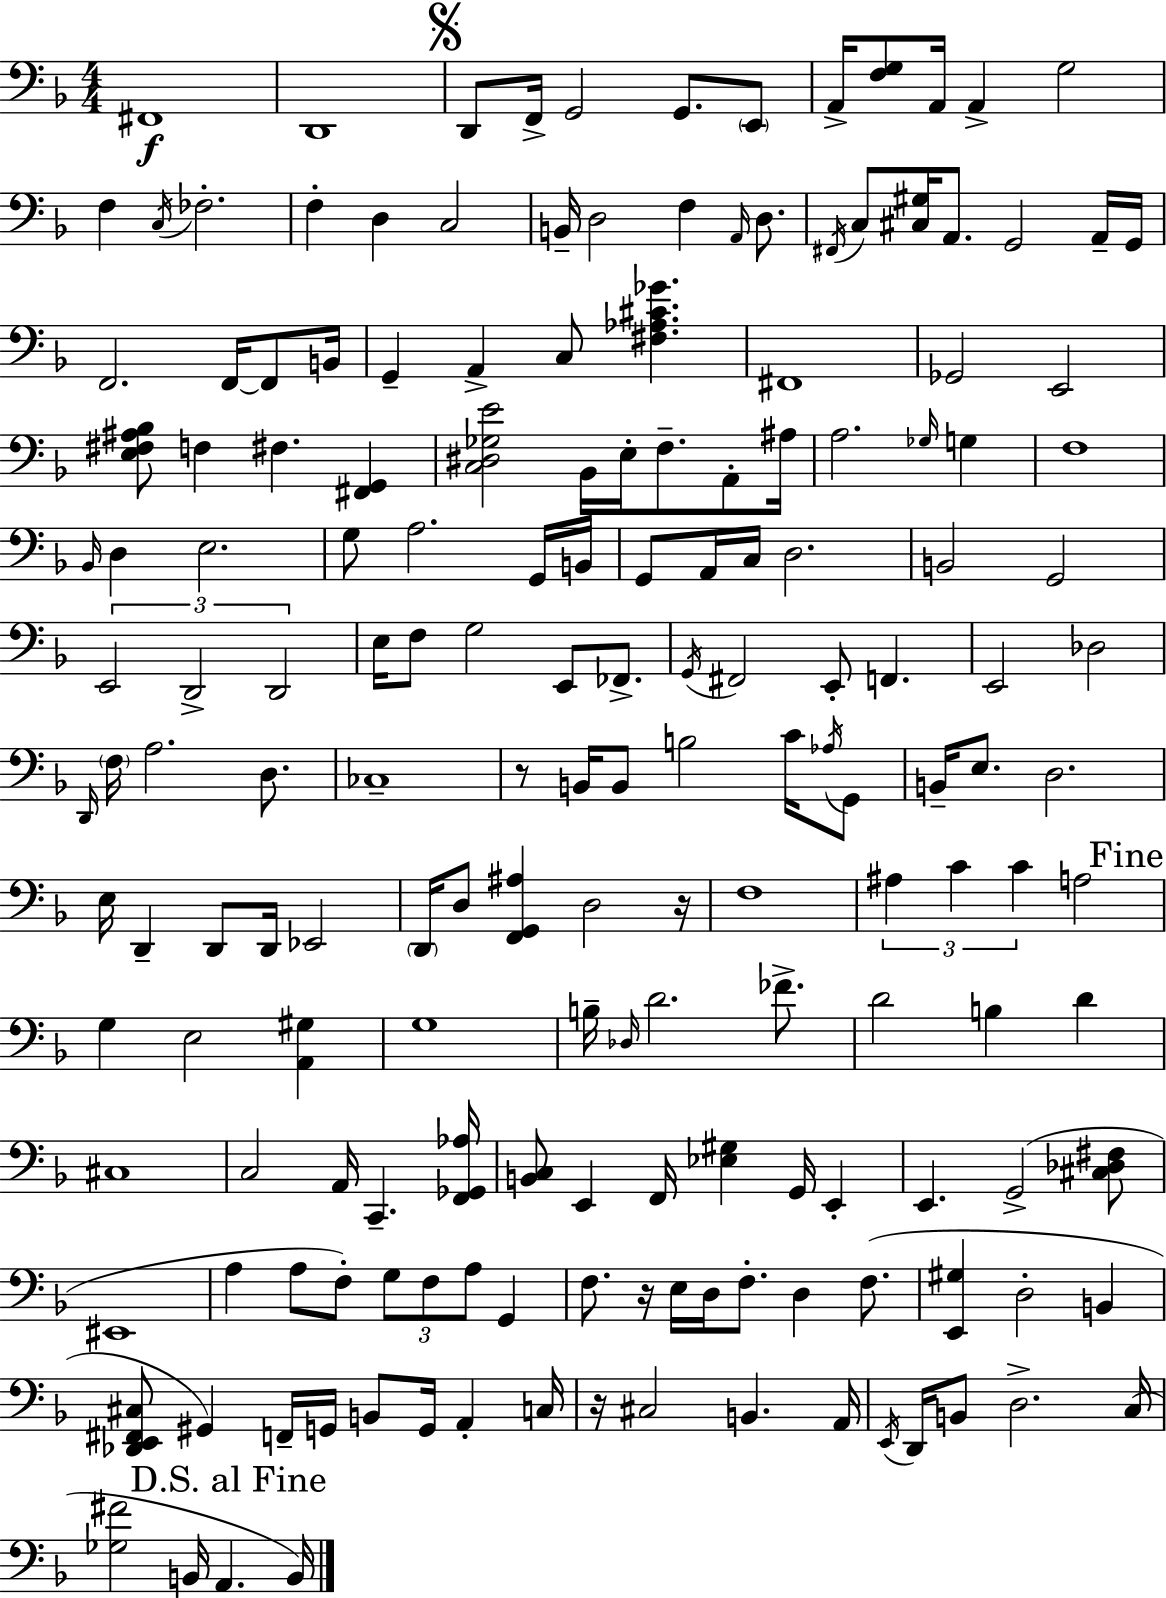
F#2/w D2/w D2/e F2/s G2/h G2/e. E2/e A2/s [F3,G3]/e A2/s A2/q G3/h F3/q {C3/s} Fb3/h. F3/q D3/q C3/h B2/s D3/h F3/q {A2/s} D3/e. {F#2/s} C3/e [C#3,G#3]/s A2/e. G2/h A2/s G2/s F2/h. F2/s F2/e B2/s G2/q A2/q C3/e [F#3,Ab3,C#4,Gb4]/q. F#2/w Gb2/h E2/h [E3,F#3,A#3,Bb3]/e F3/q F#3/q. [F#2,G2]/q [C3,D#3,Gb3,E4]/h Bb2/s E3/s F3/e. A2/e A#3/s A3/h. {Gb3/s} G3/q F3/w {Bb2/s} D3/q E3/h. G3/e A3/h. G2/s B2/s G2/e A2/s C3/s D3/h. B2/h G2/h 3(E2/h D2/h D2/h) E3/s F3/e G3/h E2/e Fb2/e. {G2/s} F#2/h E2/e F2/q. E2/h Db3/h {D2/s} F3/s A3/h. D3/e. Cb3/w R/e B2/s B2/e B3/h C4/s {Ab3/s} G2/e B2/s E3/e. D3/h. E3/s D2/q D2/e D2/s Eb2/h D2/s D3/e [F2,G2,A#3]/q D3/h R/s F3/w 3(A#3/q C4/q C4/q) A3/h G3/q E3/h [A2,G#3]/q G3/w B3/s {Db3/s} D4/h. Fb4/e. D4/h B3/q D4/q C#3/w C3/h A2/s C2/q. [F2,Gb2,Ab3]/s [B2,C3]/e E2/q F2/s [Eb3,G#3]/q G2/s E2/q E2/q. G2/h [C#3,Db3,F#3]/e E#2/w A3/q A3/e F3/e 3(G3/e F3/e A3/e) G2/q F3/e. R/s E3/s D3/s F3/e. D3/q F3/e. [E2,G#3]/q D3/h B2/q [Db2,E2,F#2,C#3]/e G#2/q F2/s G2/s B2/e G2/s A2/q C3/s R/s C#3/h B2/q. A2/s {E2/s} D2/s B2/e D3/h. C3/s [Gb3,F#4]/h B2/s A2/q. B2/s